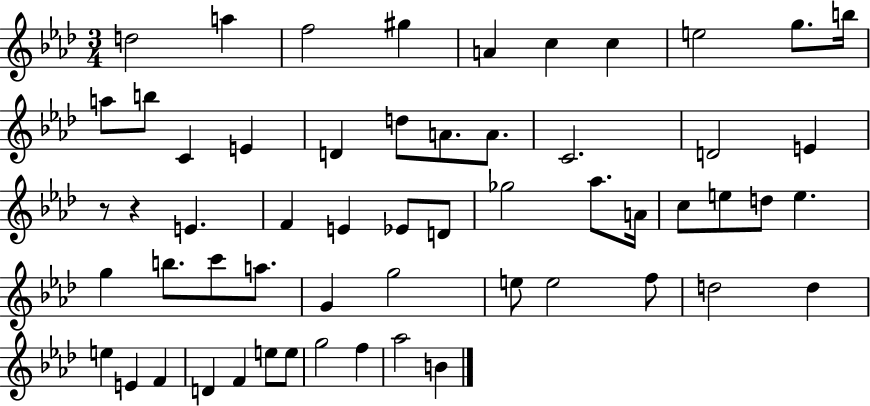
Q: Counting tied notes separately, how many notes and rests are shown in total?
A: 57